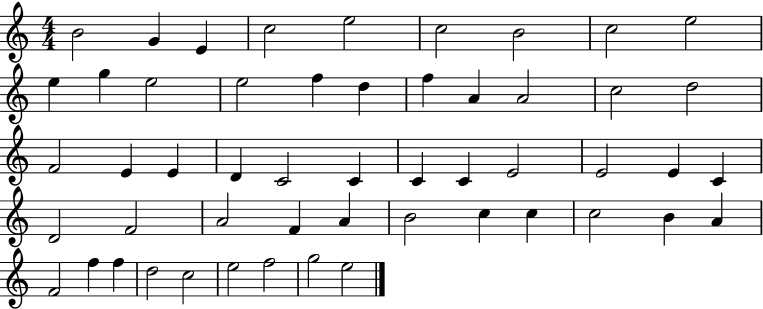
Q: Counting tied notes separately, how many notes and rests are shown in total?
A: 52